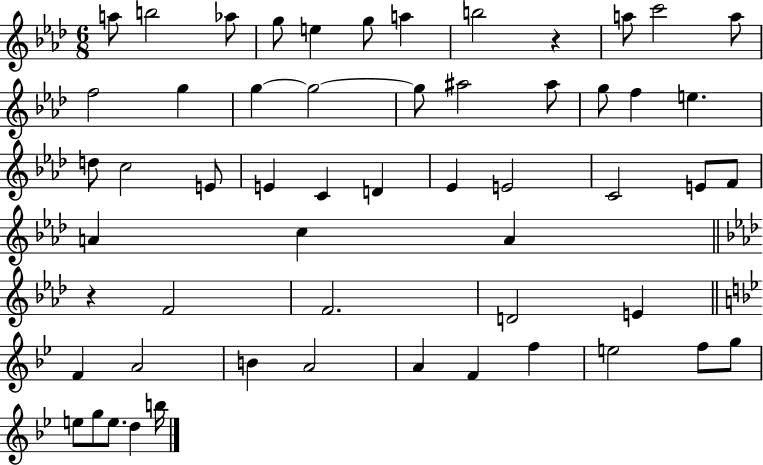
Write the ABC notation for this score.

X:1
T:
M:6/8
L:1/8
K:Ab
=a =b4 _a | g =e2 g =a2 | =b4 z2 | =a c'4 =a |
f4 g2 | g2- g4- | g ^a4 ^a | g f2 =e3 |
=d c4 =E | =E2 C2 =D2 | E2 =E4 | C4 =E F |
=A2 c2 =A2 ||
K:Ab
z2 F4 | F6 | =D4 =E2 ||
K:Gm
F2 A4 | =B2 A4 | A2 F2 f2 | =e4 f g |
=e g =e3/2 d2 =b/2 |]